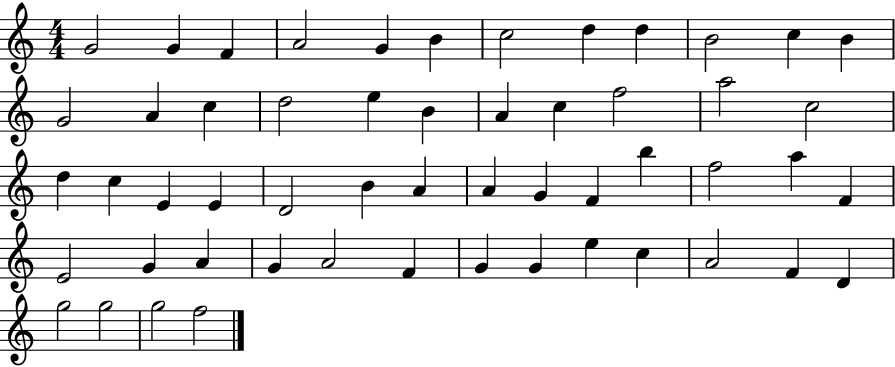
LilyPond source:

{
  \clef treble
  \numericTimeSignature
  \time 4/4
  \key c \major
  g'2 g'4 f'4 | a'2 g'4 b'4 | c''2 d''4 d''4 | b'2 c''4 b'4 | \break g'2 a'4 c''4 | d''2 e''4 b'4 | a'4 c''4 f''2 | a''2 c''2 | \break d''4 c''4 e'4 e'4 | d'2 b'4 a'4 | a'4 g'4 f'4 b''4 | f''2 a''4 f'4 | \break e'2 g'4 a'4 | g'4 a'2 f'4 | g'4 g'4 e''4 c''4 | a'2 f'4 d'4 | \break g''2 g''2 | g''2 f''2 | \bar "|."
}